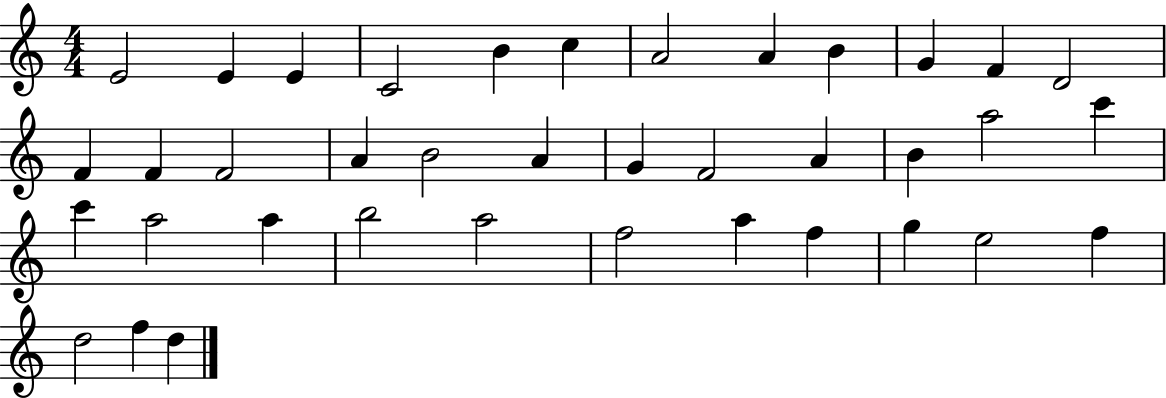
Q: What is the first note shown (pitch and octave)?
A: E4